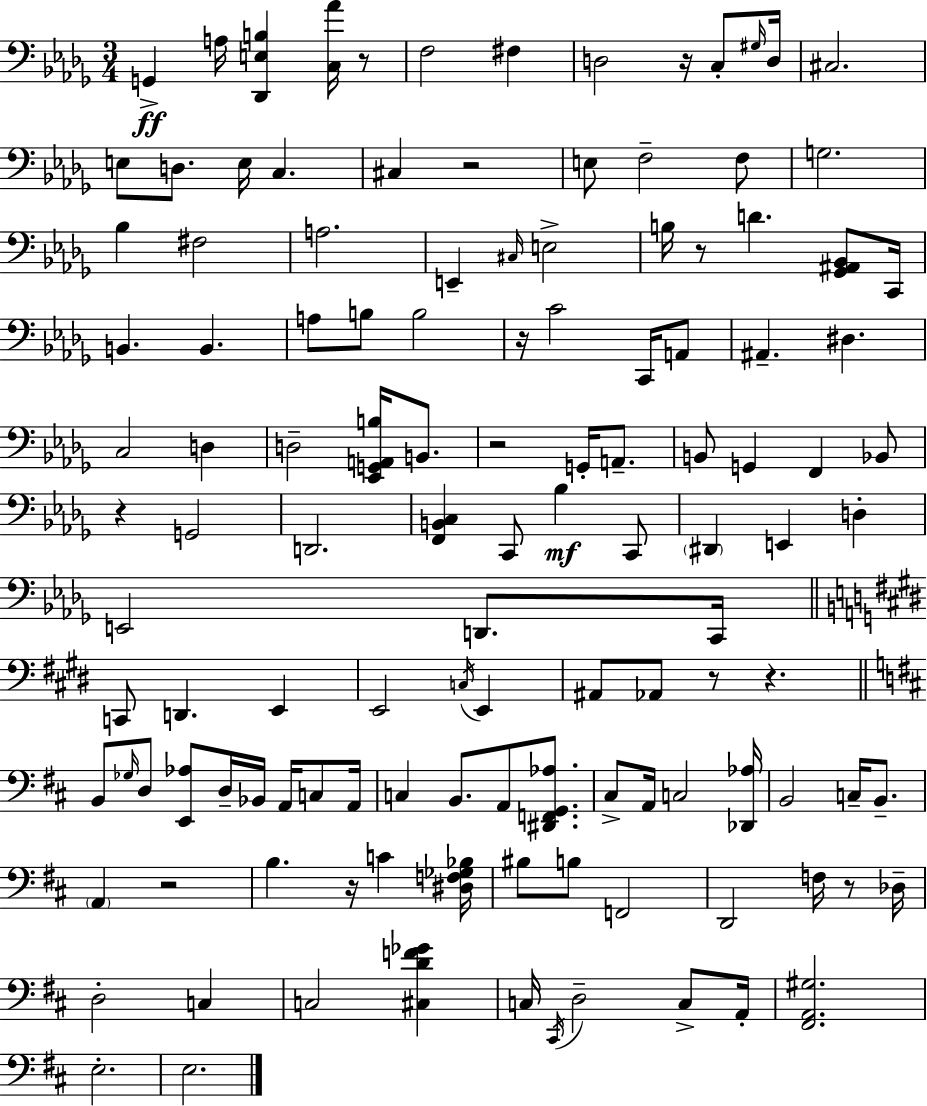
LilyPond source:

{
  \clef bass
  \numericTimeSignature
  \time 3/4
  \key bes \minor
  g,4->\ff a16 <des, e b>4 <c aes'>16 r8 | f2 fis4 | d2 r16 c8-. \grace { gis16 } d16 | cis2. | \break e8 d8. e16 c4. | cis4 r2 | e8 f2-- f8 | g2. | \break bes4 fis2 | a2. | e,4-- \grace { cis16 } e2-> | b16 r8 d'4. <ges, ais, bes,>8 c,16 | \break b,4. b,4. | a8 b8 b2 | r16 c'2 c,16 a,8 | ais,4.-- dis4. | \break c2 d4 | d2-- <ees, g, a, b>16 b,8. | r2 g,16-. a,8.-- | b,8 g,4 f,4 bes,8 | \break r4 g,2 | d,2. | <f, b, c>4 c,8 bes4\mf c,8 | \parenthesize dis,4 e,4 d4-. | \break e,2 d,8. c,16 | \bar "||" \break \key e \major c,8 d,4. e,4 | e,2 \acciaccatura { c16 } e,4 | ais,8 aes,8 r8 r4. | \bar "||" \break \key d \major b,8 \grace { ges16 } d8 <e, aes>8 d16-- bes,16 a,16 c8 a,16 | c4 b,8. a,8 <dis, f, g, aes>8. | cis8-> a,16 c2 <des, aes>16 | b,2 c16-- b,8.-- | \break \parenthesize a,4 r2 | b4. r16 c'4 <dis f ges bes>16 | bis8 b8 f,2 | d,2 f16 r8 des16-- | \break d2-. c4 | c2 <cis d' f' ges'>4 | c16 \acciaccatura { cis,16 } d2-- c8-> a,16-. | <fis, a, gis>2. | \break e2.-. | e2. | \bar "|."
}